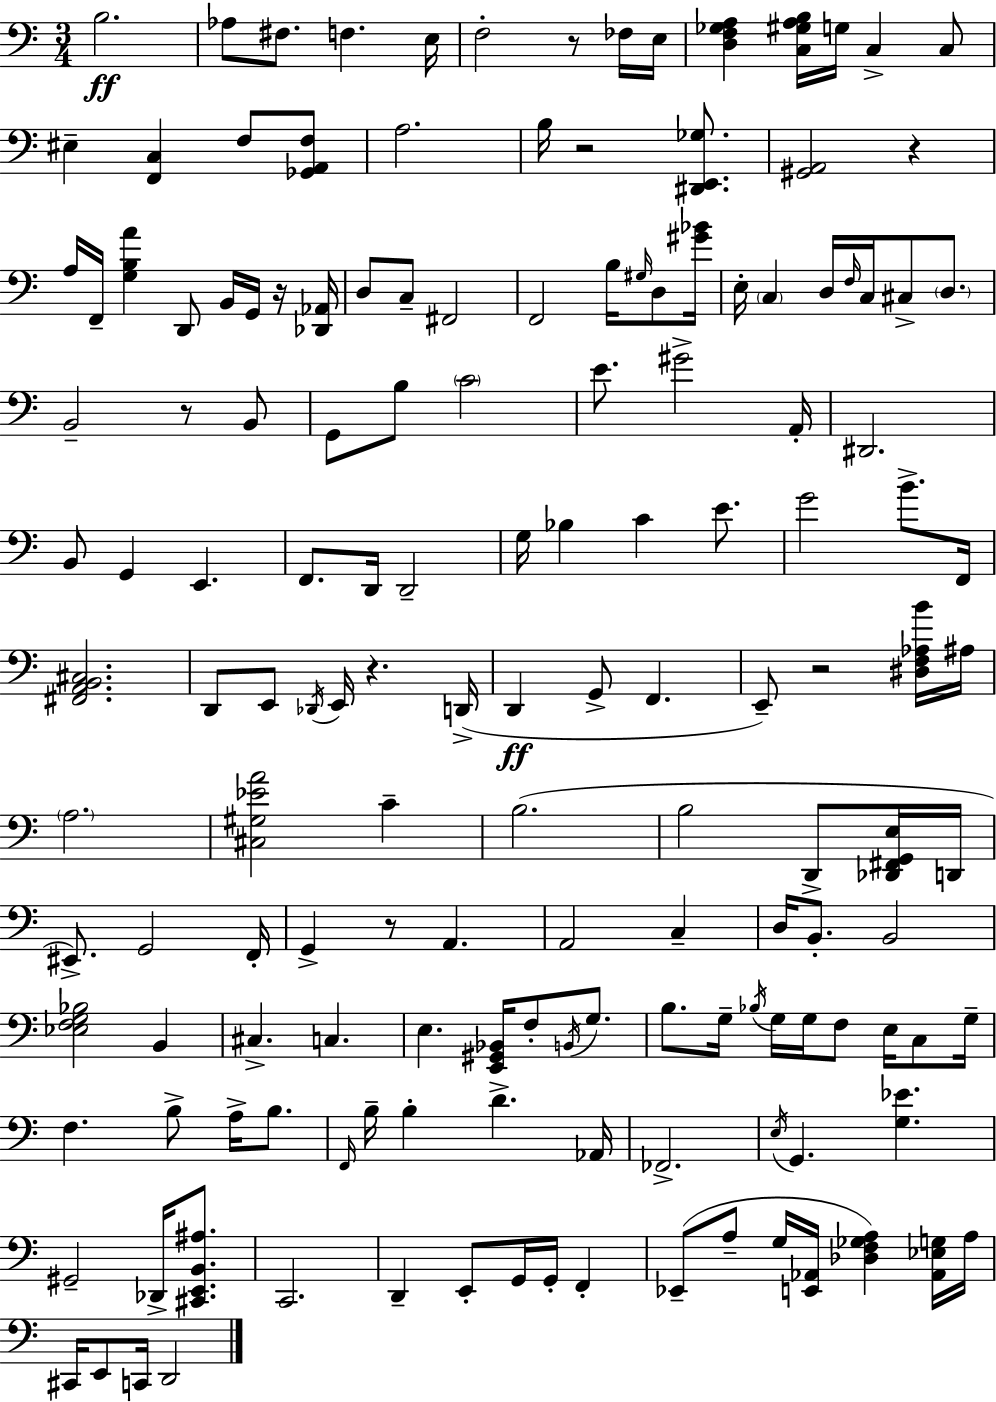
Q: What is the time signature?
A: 3/4